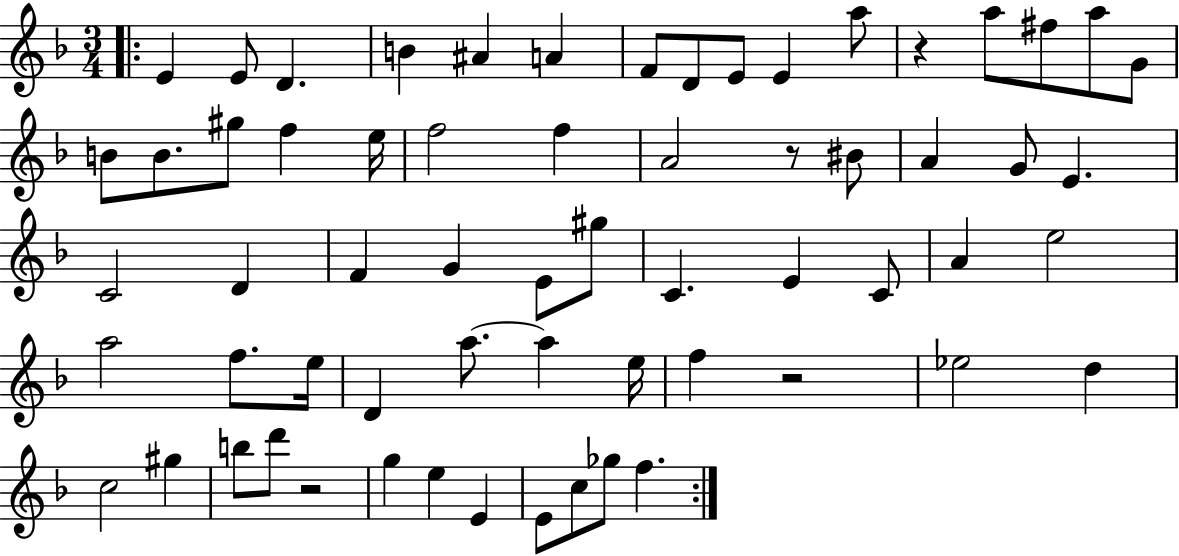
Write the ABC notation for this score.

X:1
T:
M:3/4
L:1/8
K:F
|: E2 E D3 | =B2 ^A2 =A2 | F D E E2 a | z2 a ^f a G |
=B =B3/2 ^g f2 e/2 | f4 f2 | A4 z ^B | A2 G E3 |
C4 D2 | F2 G2 E ^g | C3 E2 C | A2 e4 |
a4 f3/2 e/2 | D2 a3/2- a2 e/2 | f2 z4 | _e4 d2 |
c4 ^g2 | =b d' z4 | g2 e2 E2 | E c _g f3 :|